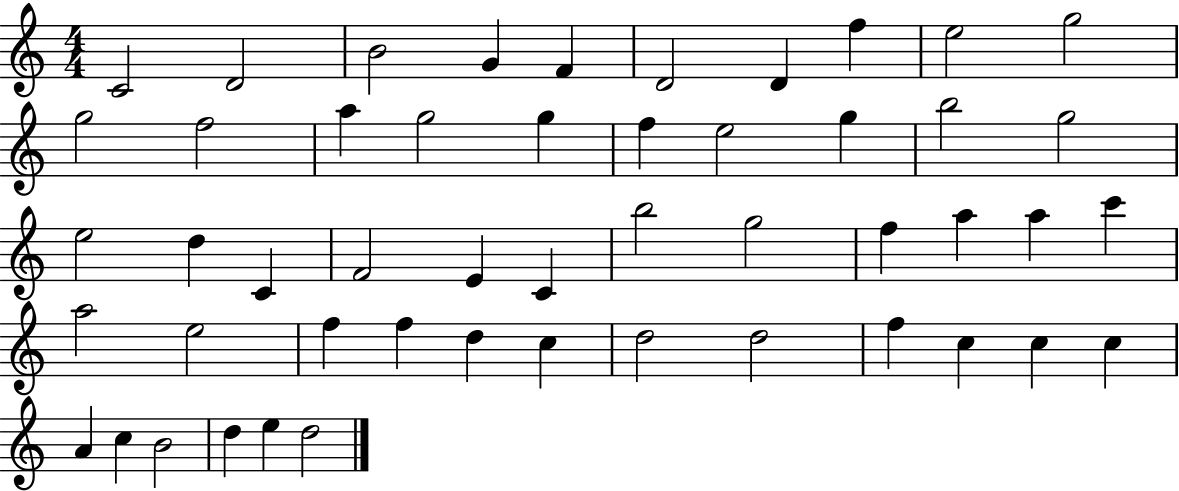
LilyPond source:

{
  \clef treble
  \numericTimeSignature
  \time 4/4
  \key c \major
  c'2 d'2 | b'2 g'4 f'4 | d'2 d'4 f''4 | e''2 g''2 | \break g''2 f''2 | a''4 g''2 g''4 | f''4 e''2 g''4 | b''2 g''2 | \break e''2 d''4 c'4 | f'2 e'4 c'4 | b''2 g''2 | f''4 a''4 a''4 c'''4 | \break a''2 e''2 | f''4 f''4 d''4 c''4 | d''2 d''2 | f''4 c''4 c''4 c''4 | \break a'4 c''4 b'2 | d''4 e''4 d''2 | \bar "|."
}